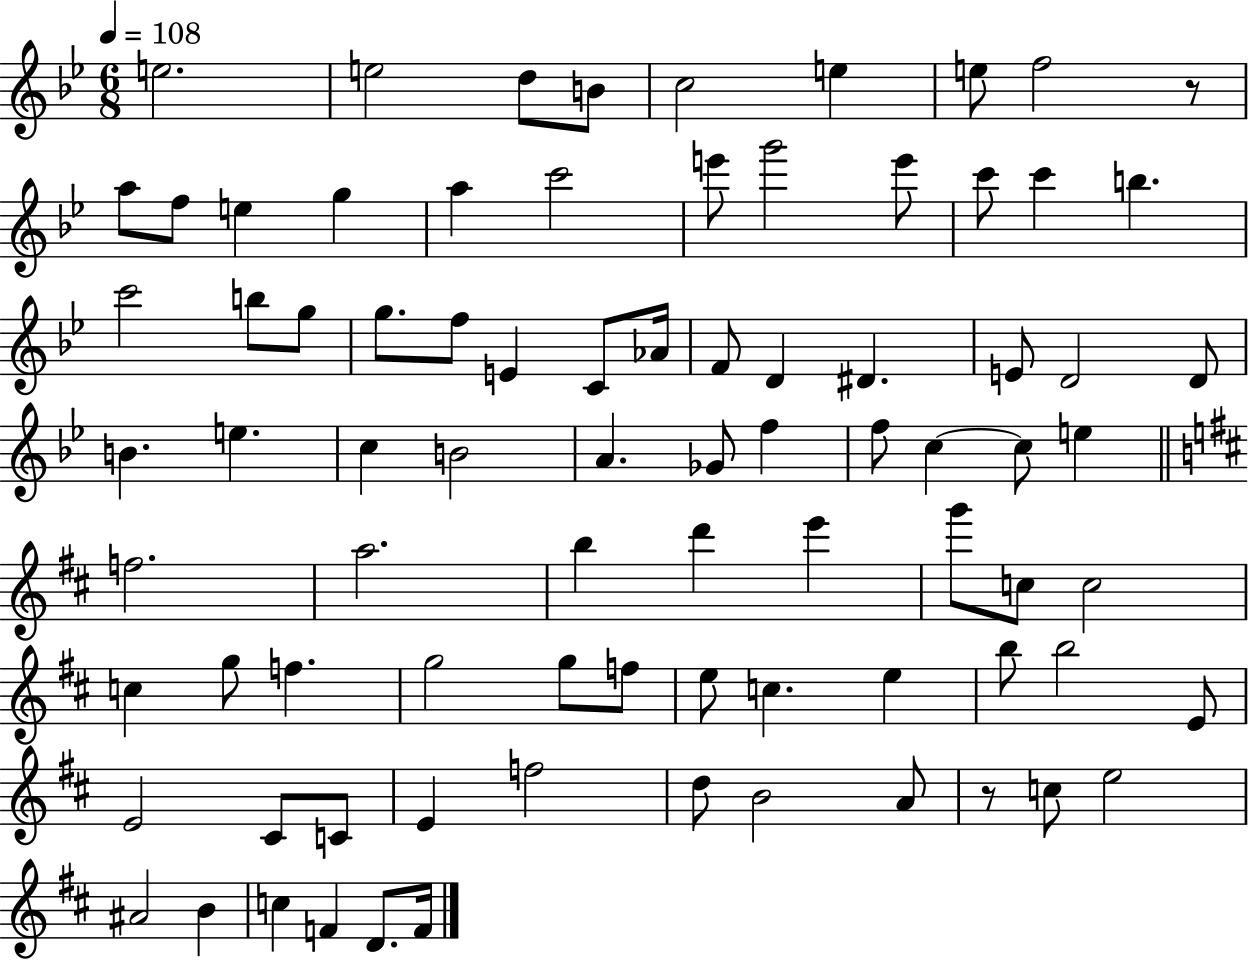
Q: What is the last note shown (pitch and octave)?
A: F4